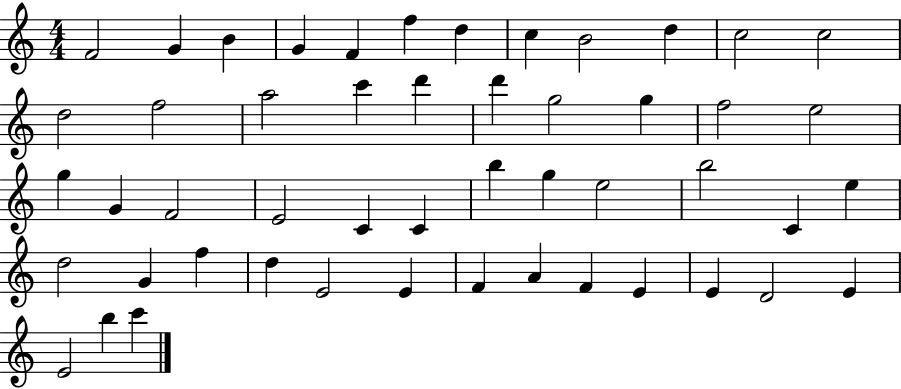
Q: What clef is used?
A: treble